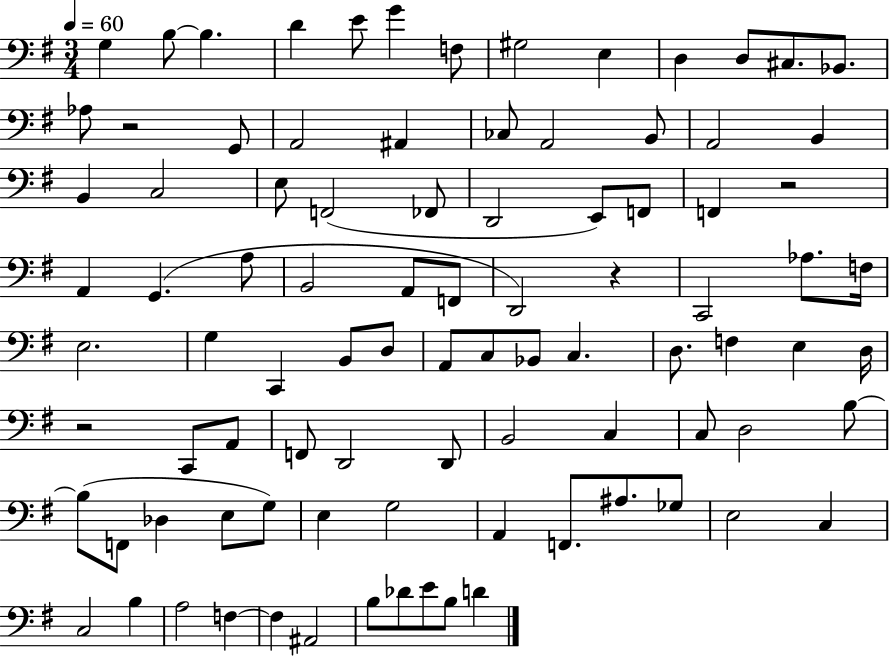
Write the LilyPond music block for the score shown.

{
  \clef bass
  \numericTimeSignature
  \time 3/4
  \key g \major
  \tempo 4 = 60
  g4 b8~ b4. | d'4 e'8 g'4 f8 | gis2 e4 | d4 d8 cis8. bes,8. | \break aes8 r2 g,8 | a,2 ais,4 | ces8 a,2 b,8 | a,2 b,4 | \break b,4 c2 | e8 f,2( fes,8 | d,2 e,8) f,8 | f,4 r2 | \break a,4 g,4.( a8 | b,2 a,8 f,8 | d,2) r4 | c,2 aes8. f16 | \break e2. | g4 c,4 b,8 d8 | a,8 c8 bes,8 c4. | d8. f4 e4 d16 | \break r2 c,8 a,8 | f,8 d,2 d,8 | b,2 c4 | c8 d2 b8~ | \break b8( f,8 des4 e8 g8) | e4 g2 | a,4 f,8. ais8. ges8 | e2 c4 | \break c2 b4 | a2 f4~ | f4 ais,2 | b8 des'8 e'8 b8 d'4 | \break \bar "|."
}